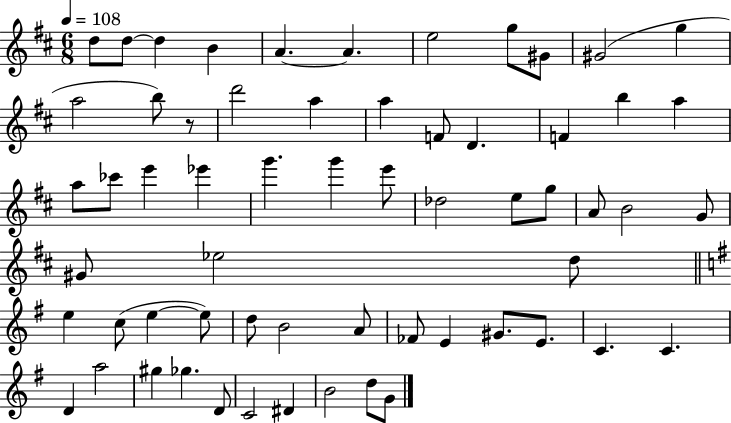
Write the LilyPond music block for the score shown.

{
  \clef treble
  \numericTimeSignature
  \time 6/8
  \key d \major
  \tempo 4 = 108
  d''8 d''8~ d''4 b'4 | a'4.~ a'4. | e''2 g''8 gis'8 | gis'2( g''4 | \break a''2 b''8) r8 | d'''2 a''4 | a''4 f'8 d'4. | f'4 b''4 a''4 | \break a''8 ces'''8 e'''4 ees'''4 | g'''4. g'''4 e'''8 | des''2 e''8 g''8 | a'8 b'2 g'8 | \break gis'8 ees''2 d''8 | \bar "||" \break \key g \major e''4 c''8( e''4~ e''8) | d''8 b'2 a'8 | fes'8 e'4 gis'8. e'8. | c'4. c'4. | \break d'4 a''2 | gis''4 ges''4. d'8 | c'2 dis'4 | b'2 d''8 g'8 | \break \bar "|."
}